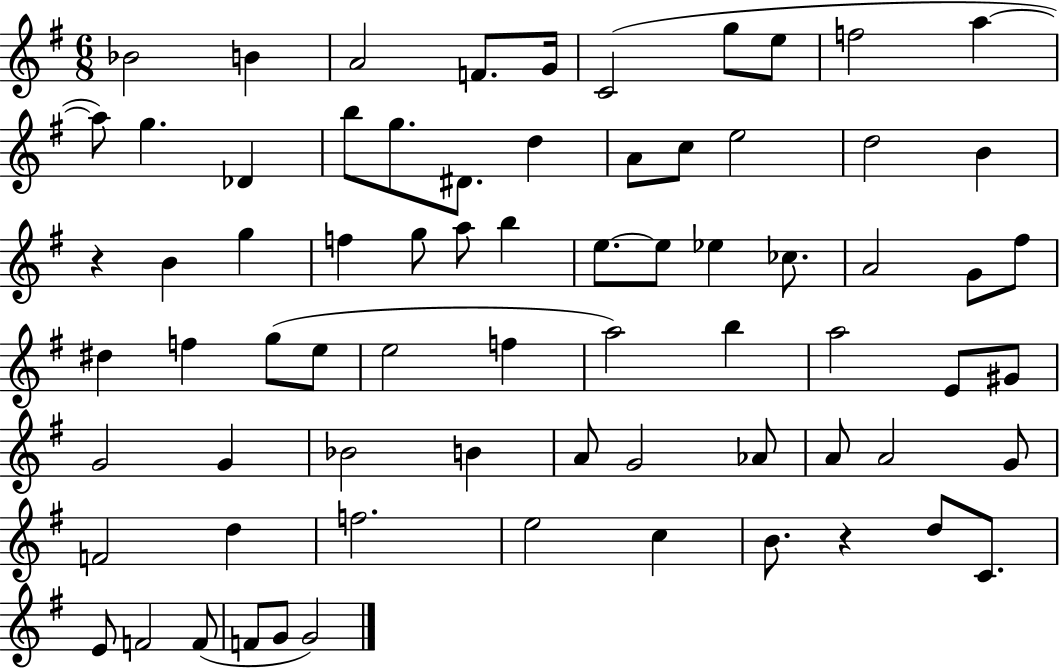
X:1
T:
M:6/8
L:1/8
K:G
_B4 =B2 | A4 =F3/2 G/2 | (C4 g e | =f4 a2- |
a) g3 _D2 | b g3/2 ^D3/2 =d2 | A c e4 | d4 B2 |
z2 B2 g2 | =f2 g a b2 | e3/2- e _e2 _c3/2 | A4 G f |
^d2 =f2 (g e | e4 =f2 | a4) b2 | a4 E ^G |
G4 G2 | _B4 =B2 | A G4 _A | A A4 G |
=F4 d2 | =f6 | e4 c2 | B3/2 z2 d C3/2 |
E =F4 (=F | =F G G4) |]